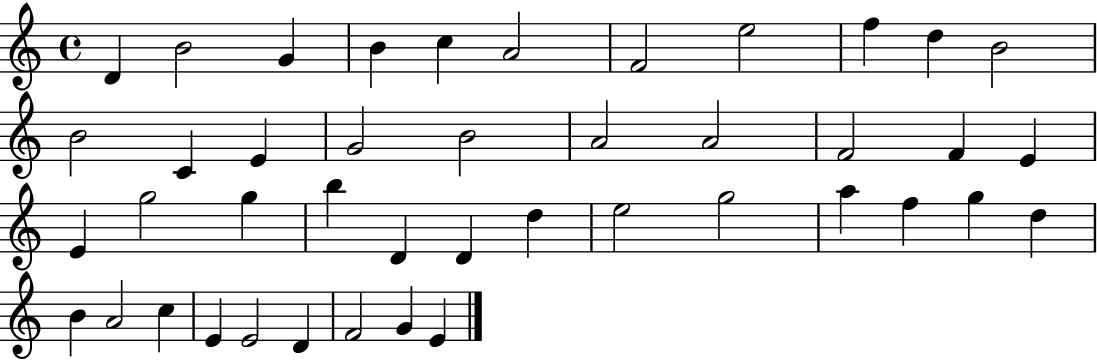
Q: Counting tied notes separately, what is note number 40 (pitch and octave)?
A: D4